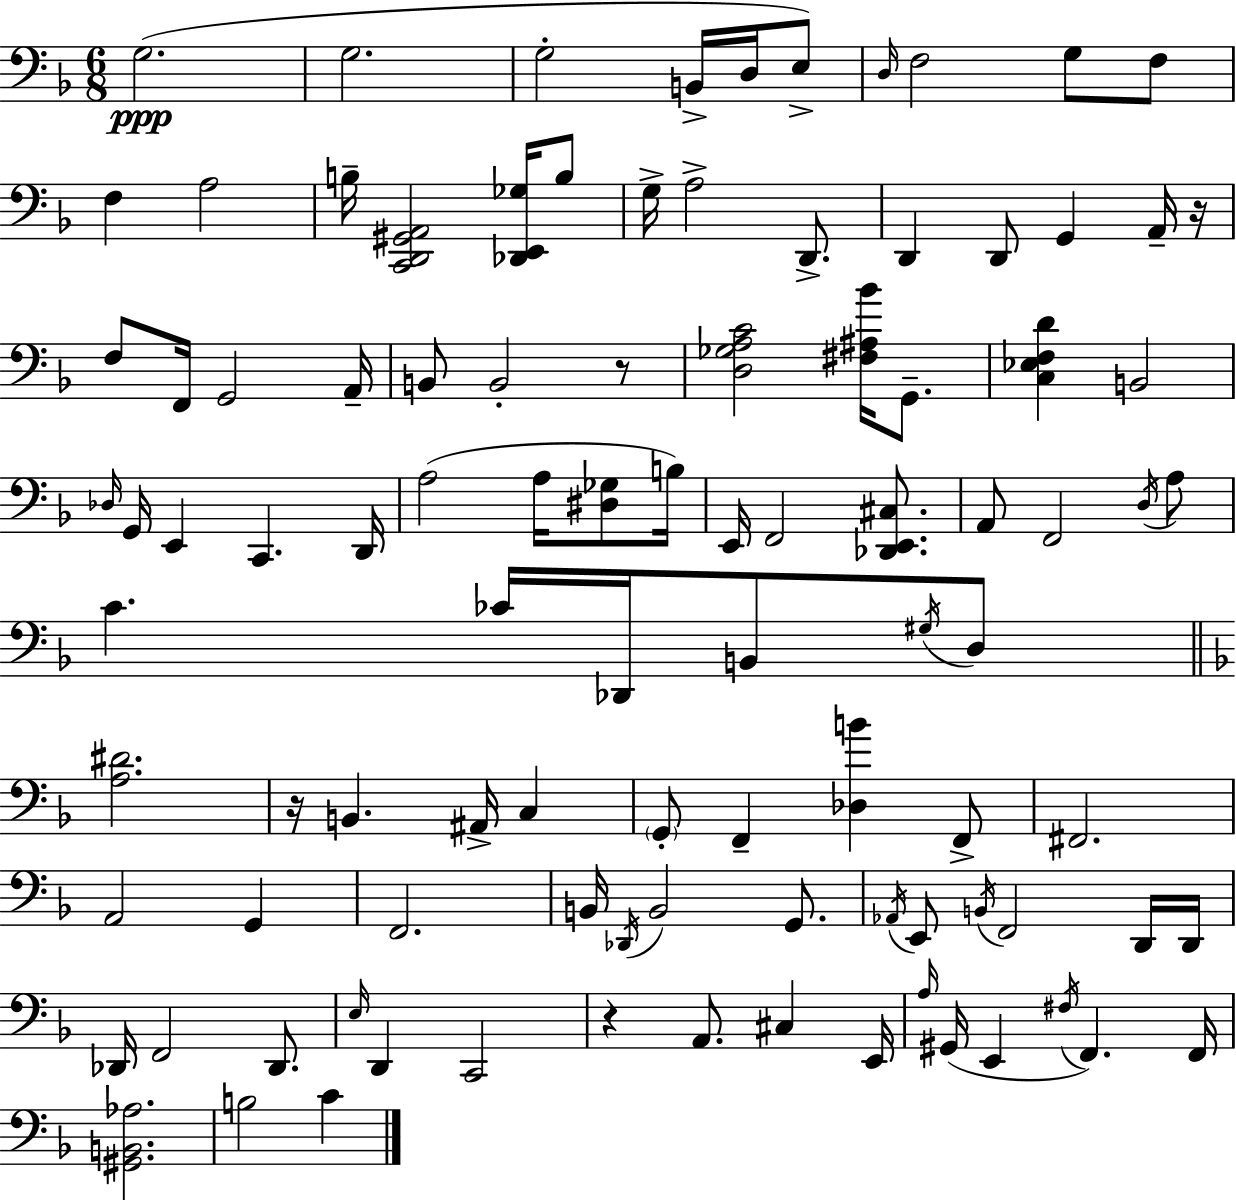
{
  \clef bass
  \numericTimeSignature
  \time 6/8
  \key d \minor
  g2.(\ppp | g2. | g2-. b,16-> d16 e8->) | \grace { d16 } f2 g8 f8 | \break f4 a2 | b16-- <c, d, gis, a,>2 <des, e, ges>16 b8 | g16-> a2-> d,8.-> | d,4 d,8 g,4 a,16-- r16 | \break f8 f,16 g,2 a,16-- | b,8 b,2-. r8 | <d ges a c'>2 <fis ais bes'>16 g,8.-- | <c ees f d'>4 b,2 | \break \grace { des16 } g,16 e,4 c,4. d,16 | a2( a16 <dis ges>8 b16) | e,16 f,2 <des, e, cis>8. | a,8 f,2 \acciaccatura { d16 } a8 | \break c'4. ces'16 des,16 b,8 \acciaccatura { gis16 } d8 | \bar "||" \break \key f \major <a dis'>2. | r16 b,4. ais,16-> c4 | \parenthesize g,8-. f,4-- <des b'>4 f,8-> | fis,2. | \break a,2 g,4 | f,2. | b,16 \acciaccatura { des,16 } b,2 g,8. | \acciaccatura { aes,16 } e,8 \acciaccatura { b,16 } f,2 d,16 d,16 | \break des,16 f,2 des,8. | \grace { e16 } d,4 c,2 | r4 a,8. cis4 e,16 | \grace { a16 }( gis,16 e,4 \acciaccatura { fis16 }) f,4. f,16 | \break <gis, b, aes>2. | b2 c'4 | \bar "|."
}